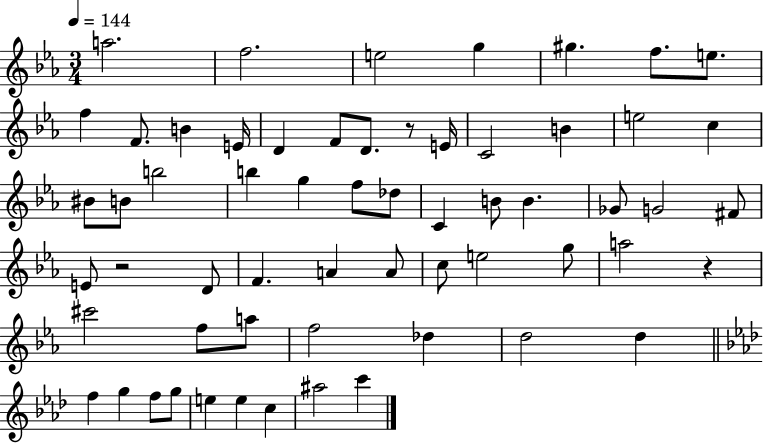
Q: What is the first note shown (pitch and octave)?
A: A5